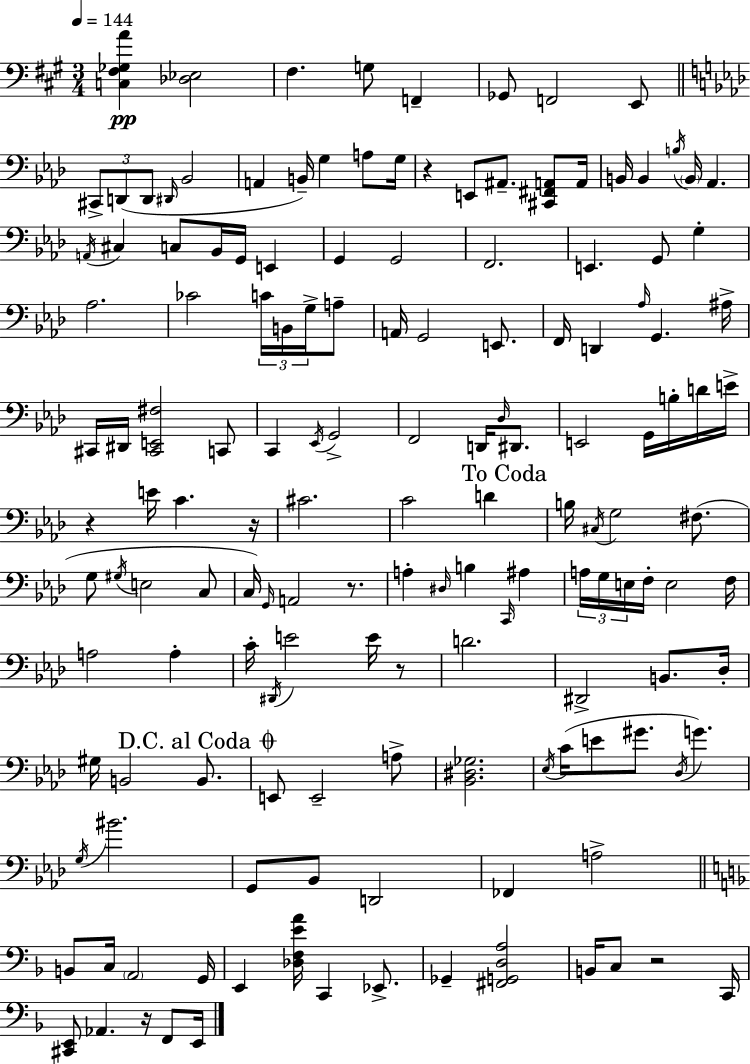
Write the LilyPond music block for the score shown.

{
  \clef bass
  \numericTimeSignature
  \time 3/4
  \key a \major
  \tempo 4 = 144
  <c fis ges a'>4\pp <des ees>2 | fis4. g8 f,4-- | ges,8 f,2 e,8 | \bar "||" \break \key aes \major \tuplet 3/2 { cis,8-> d,8( d,8 } \grace { dis,16 } bes,2 | a,4 b,16--) g4 a8 g16 | r4 e,8 ais,8.-- <cis, fis, a,>8 a,16 | b,16 b,4 \acciaccatura { b16 } \parenthesize b,16 aes,4. | \break \acciaccatura { a,16 } cis4 c8 bes,16 g,16 e,4 | g,4 g,2 | f,2. | e,4. g,8 g4-. | \break aes2. | ces'2 \tuplet 3/2 { c'16 b,16 g16-> } a8-- | a,16 g,2 e,8. | f,16 d,4 \grace { aes16 } g,4. ais16-> | \break cis,16 dis,16 <cis, e, fis>2 c,8 | c,4 \acciaccatura { ees,16 } g,2-> | f,2 d,16 \grace { des16 } dis,8. | e,2 g,16 b16-. d'16 e'16-> | \break r4 e'16 c'4. r16 | cis'2. | c'2 d'4 | \once \override Score.RehearsalMark.break-visibility = #begin-of-line-invisible \once \override Score.RehearsalMark.self-alignment-X = #RIGHT \mark "To Coda" b16 \acciaccatura { cis16 } g2 fis8.( | \break g8 \acciaccatura { gis16 } e2 c8 | c16) \grace { g,16 } a,2 r8. | a4-. \grace { dis16 } b4 \grace { c,16 } ais4 | \tuplet 3/2 { a16 g16 e16 } f16-. e2 f16 | \break a2 a4-. | c'16-. \acciaccatura { dis,16 } e'2 e'16 r8 | d'2. | dis,2-> b,8. des16-. | \break gis16 b,2 b,8. | \once \override Score.RehearsalMark.break-visibility = #begin-of-line-invisible \once \override Score.RehearsalMark.self-alignment-X = #RIGHT \mark "D.C. al Coda" <>^\markup { \musicglyph "scripts.coda" } e,8 e,2-- a8-> | <bes, dis ges>2. | \acciaccatura { ees16 }( c'16 e'8 gis'8. \acciaccatura { des16 } g'4.) | \break \acciaccatura { g16 } bis'2. | g,8 bes,8 d,2 | fes,4 a2-> | \bar "||" \break \key d \minor b,8 c16 \parenthesize a,2 g,16 | e,4 <des f e' a'>16 c,4 ees,8.-> | ges,4-- <fis, g, d a>2 | b,16 c8 r2 c,16 | \break <cis, e,>8 aes,4. r16 f,8 e,16 | \bar "|."
}